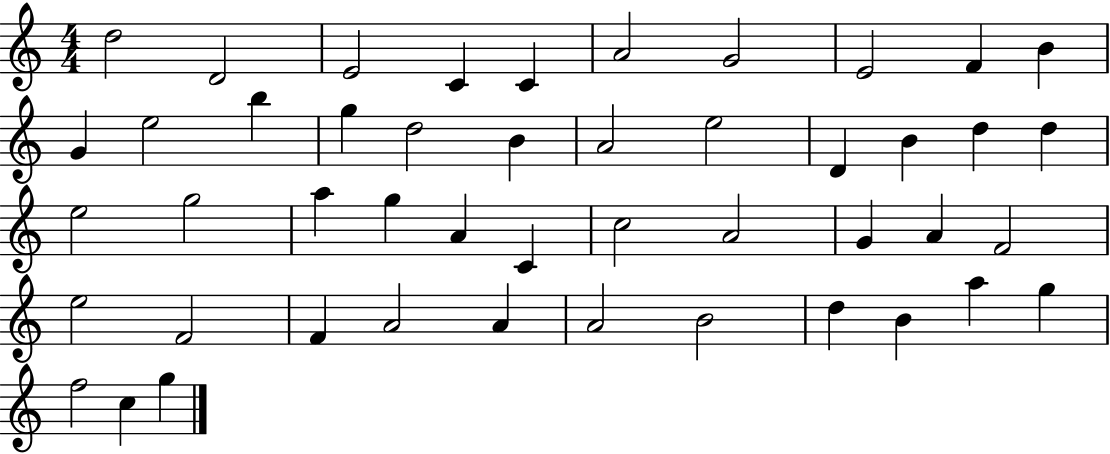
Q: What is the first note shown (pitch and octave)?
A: D5